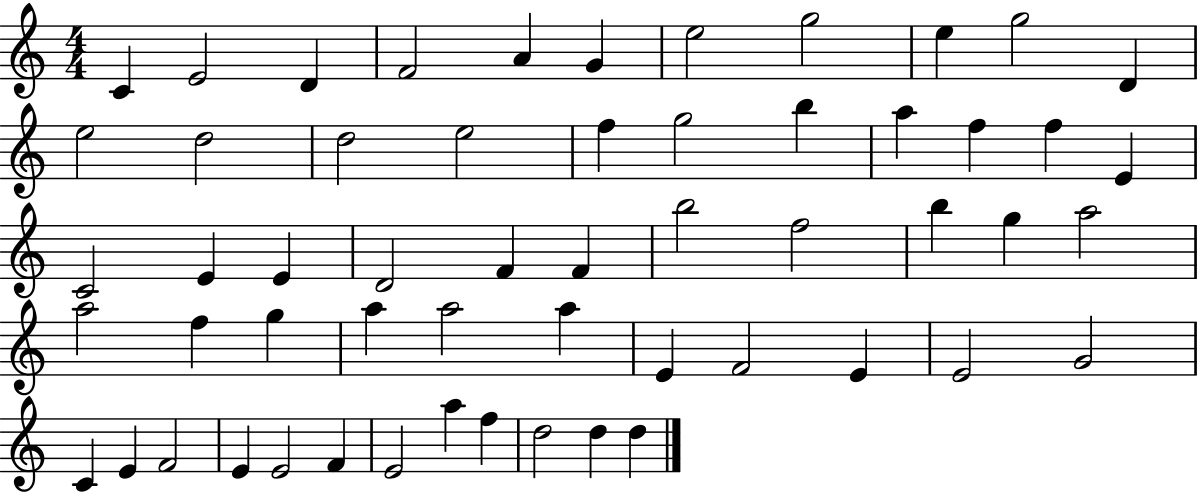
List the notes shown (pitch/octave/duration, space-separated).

C4/q E4/h D4/q F4/h A4/q G4/q E5/h G5/h E5/q G5/h D4/q E5/h D5/h D5/h E5/h F5/q G5/h B5/q A5/q F5/q F5/q E4/q C4/h E4/q E4/q D4/h F4/q F4/q B5/h F5/h B5/q G5/q A5/h A5/h F5/q G5/q A5/q A5/h A5/q E4/q F4/h E4/q E4/h G4/h C4/q E4/q F4/h E4/q E4/h F4/q E4/h A5/q F5/q D5/h D5/q D5/q